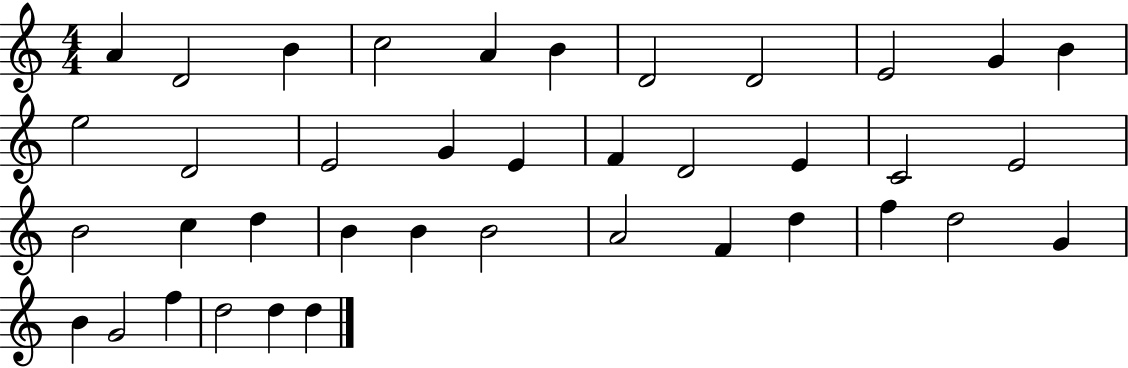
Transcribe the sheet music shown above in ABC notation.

X:1
T:
M:4/4
L:1/8
K:C
A2 D4 B2 | c4 A2 B2 | D4 D4 | E4 G2 B2 |
e4 D4 | E4 G2 E2 | F2 D4 E2 | C4 E4 |
B4 c2 d2 | B2 B2 B4 | A4 F2 d2 | f2 d4 G2 |
B2 G4 f2 | d4 d2 d2 |]